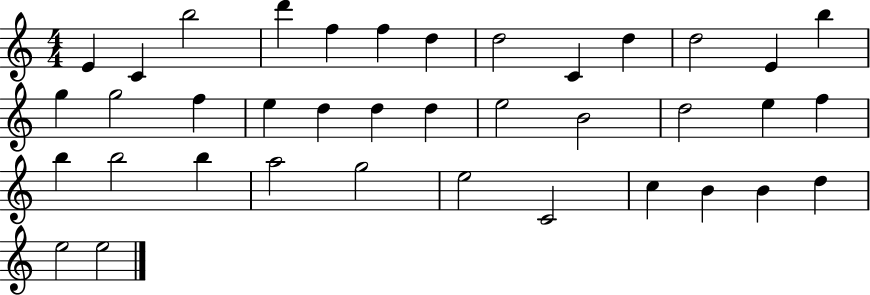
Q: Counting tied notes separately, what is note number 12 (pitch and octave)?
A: E4